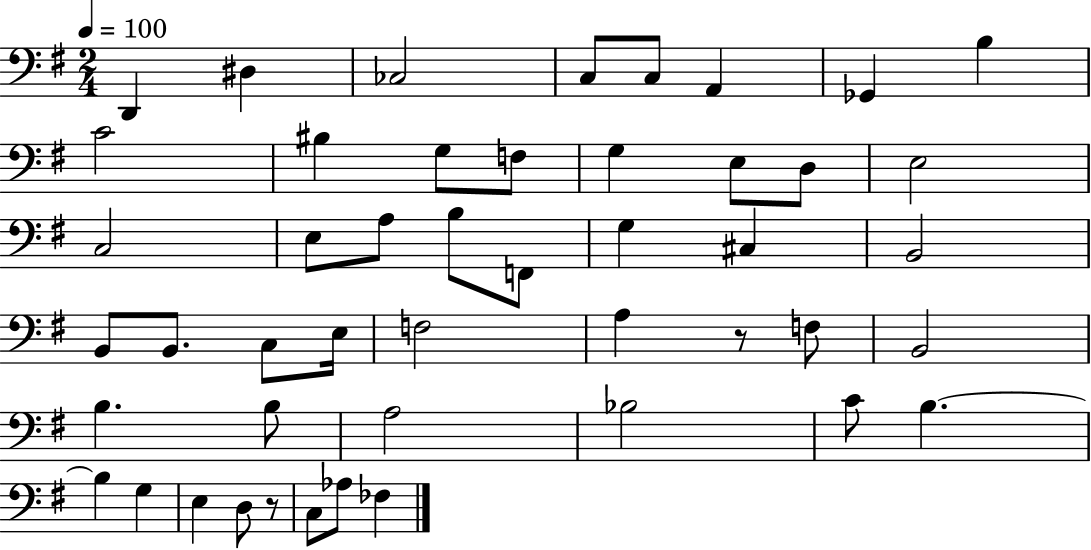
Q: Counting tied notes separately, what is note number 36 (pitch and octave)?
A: Bb3